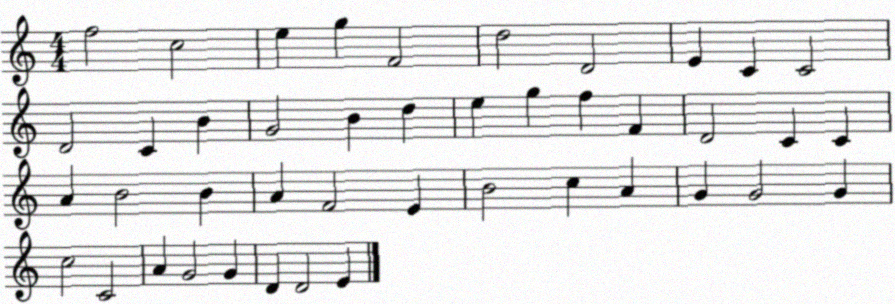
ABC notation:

X:1
T:
M:4/4
L:1/8
K:C
f4 c4 | e2 g2 F4 | d4 D4 | E2 C2 C4 |
D4 C2 B2 | G4 B2 d2 | e2 g2 f2 F2 | D4 C2 C2 |
A2 B4 B2 | A2 F4 E2 | B4 c2 A2 | G2 G4 G2 |
c4 C4 | A2 G4 G2 | D2 D4 E2 |]